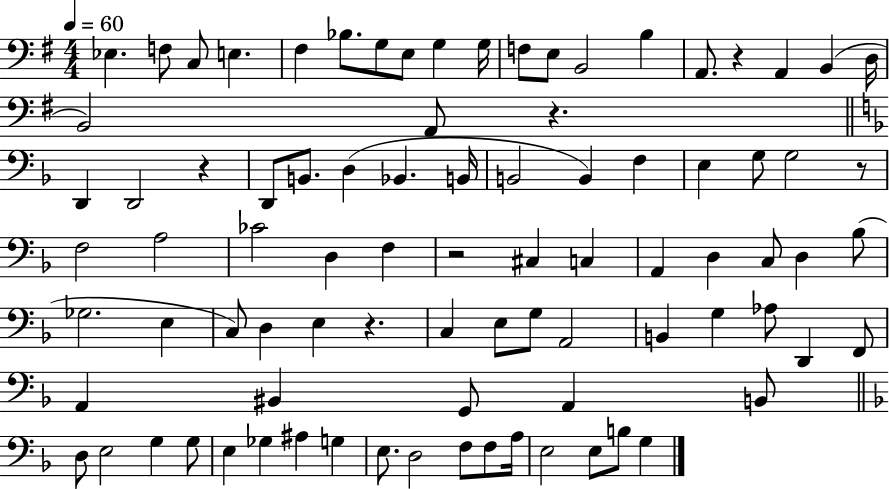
Eb3/q. F3/e C3/e E3/q. F#3/q Bb3/e. G3/e E3/e G3/q G3/s F3/e E3/e B2/h B3/q A2/e. R/q A2/q B2/q D3/s B2/h A2/e R/q. D2/q D2/h R/q D2/e B2/e. D3/q Bb2/q. B2/s B2/h B2/q F3/q E3/q G3/e G3/h R/e F3/h A3/h Cb4/h D3/q F3/q R/h C#3/q C3/q A2/q D3/q C3/e D3/q Bb3/e Gb3/h. E3/q C3/e D3/q E3/q R/q. C3/q E3/e G3/e A2/h B2/q G3/q Ab3/e D2/q F2/e A2/q B#2/q G2/e A2/q B2/e D3/e E3/h G3/q G3/e E3/q Gb3/q A#3/q G3/q E3/e. D3/h F3/e F3/e A3/s E3/h E3/e B3/e G3/q